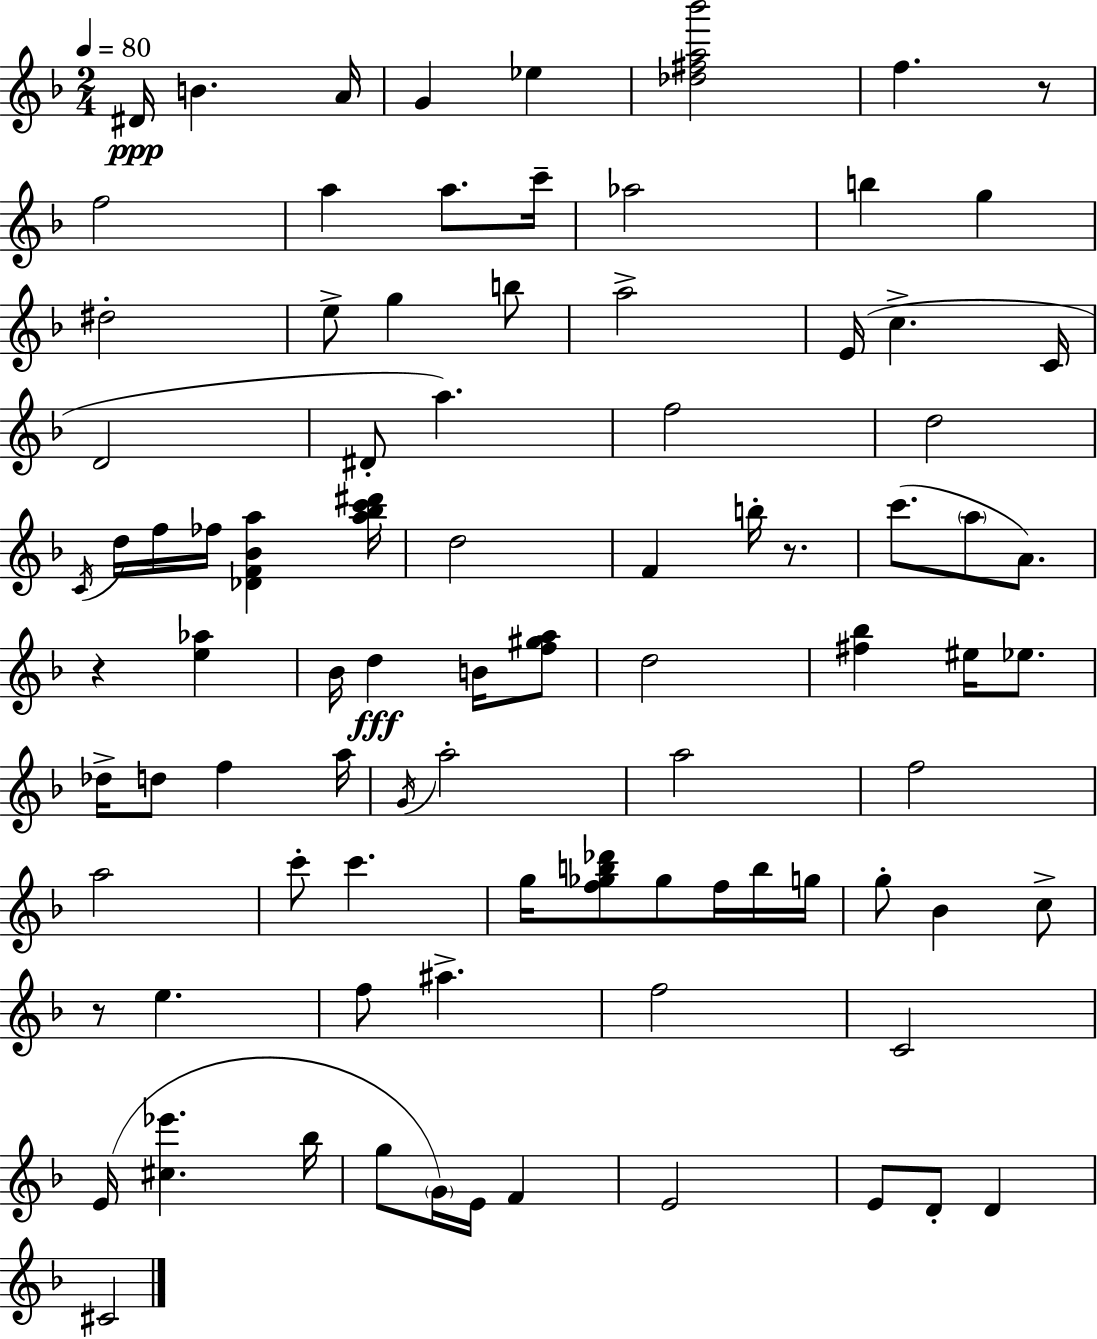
X:1
T:
M:2/4
L:1/8
Q:1/4=80
K:F
!ppp!^D/2 =B3 A/2 | G2 _e2 | [_d^fab']4 | f3 z |
f4 | a2 a3/2 !tenuto!c'/2 | _a4 | =b2 g2 |
.^d4 | !accent!e g2 =b | !accent!a4 | (E/2 !accent!c3 C/2 |
D4 | .^D a3) | f4 | d4 |
{/C/2} d/2 f/2 _f/2 [_D=FBa]2 [abc'^d']/2 | d4 | F2 .=b/2 z3/2 | (c'3/2 a A3/2) |
z2 [e_a]2 | B/2 !fff!d2 =B/2 [f^ga] | d4 | [^fb]2 ^e/2 _e3/2 |
!accent!_d/2 =d f2 a/2 | {/G/2} .a4 | a4 | f4 |
a4 | .c' c'3 | g/2 [f_g=b_d'] _g f/2 =b/2 =g/2 | .g B2 !accent!c |
z e3 | f !accent!^a3 | f4 | C4 |
(E/2 [^c_e']3 b/2 | g G/2) E/2 F2 | E4 | E .D D2 |
^C4 |]